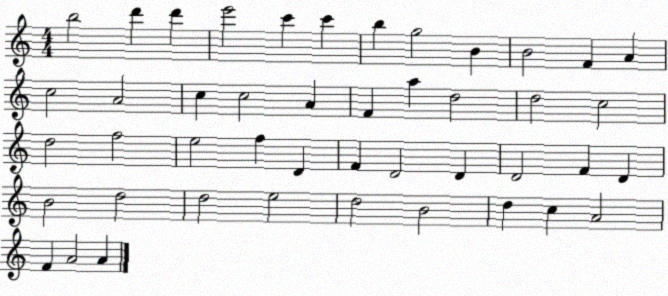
X:1
T:
M:4/4
L:1/8
K:C
b4 d'2 d'2 | e'4 c'2 c'2 | b2 g4 B2 | B4 F2 A2 |
c4 A4 | c2 c4 A2 | F2 a2 d4 | d4 c4 |
d4 f4 | e4 f2 D2 | F2 D4 D2 | D4 F2 D2 |
B4 d4 | d4 e4 | d4 B4 | d2 c2 A4 |
F2 A4 A2 |]